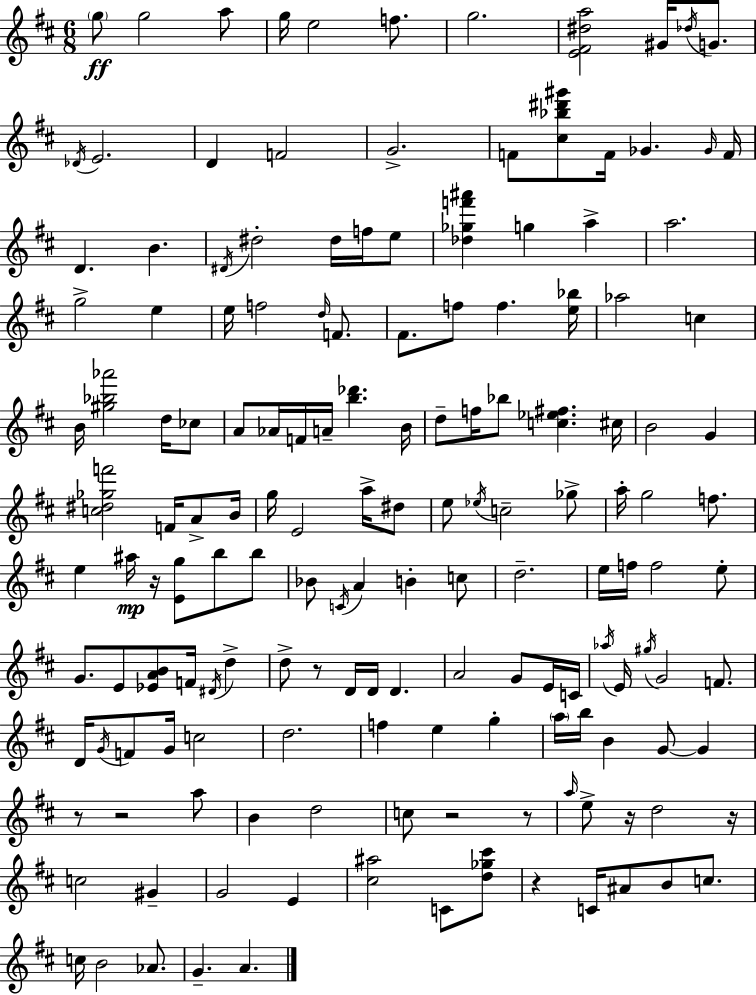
G5/e G5/h A5/e G5/s E5/h F5/e. G5/h. [E4,F#4,D#5,A5]/h G#4/s {Db5/s} G4/e. {Db4/s} E4/h. D4/q F4/h G4/h. F4/e [C#5,Bb5,D#6,G#6]/e F4/s Gb4/q. {Gb4/s} F4/s D4/q. B4/q. {D#4/s} D#5/h D#5/s F5/s E5/e [Db5,Gb5,F6,A#6]/q G5/q A5/q A5/h. G5/h E5/q E5/s F5/h {D5/s} F4/e. F#4/e. F5/e F5/q. [E5,Bb5]/s Ab5/h C5/q B4/s [G#5,Bb5,Ab6]/h D5/s Cb5/e A4/e Ab4/s F4/s A4/s [B5,Db6]/q. B4/s D5/e F5/s Bb5/e [C5,Eb5,F#5]/q. C#5/s B4/h G4/q [C5,D#5,Gb5,F6]/h F4/s A4/e B4/s G5/s E4/h A5/s D#5/e E5/e {Eb5/s} C5/h Gb5/e A5/s G5/h F5/e. E5/q A#5/s R/s [E4,G5]/e B5/e B5/e Bb4/e {C4/s} A4/q B4/q C5/e D5/h. E5/s F5/s F5/h E5/e G4/e. E4/e [Eb4,A4,B4]/e F4/s {D#4/s} D5/q D5/e R/e D4/s D4/s D4/q. A4/h G4/e E4/s C4/s {Ab5/s} E4/s {G#5/s} G4/h F4/e. D4/s {G4/s} F4/e G4/s C5/h D5/h. F5/q E5/q G5/q A5/s B5/s B4/q G4/e G4/q R/e R/h A5/e B4/q D5/h C5/e R/h R/e {A5/s} E5/e R/s D5/h R/s C5/h G#4/q G4/h E4/q [C#5,A#5]/h C4/e [D5,Gb5,C#6]/e R/q C4/s A#4/e B4/e C5/e. C5/s B4/h Ab4/e. G4/q. A4/q.